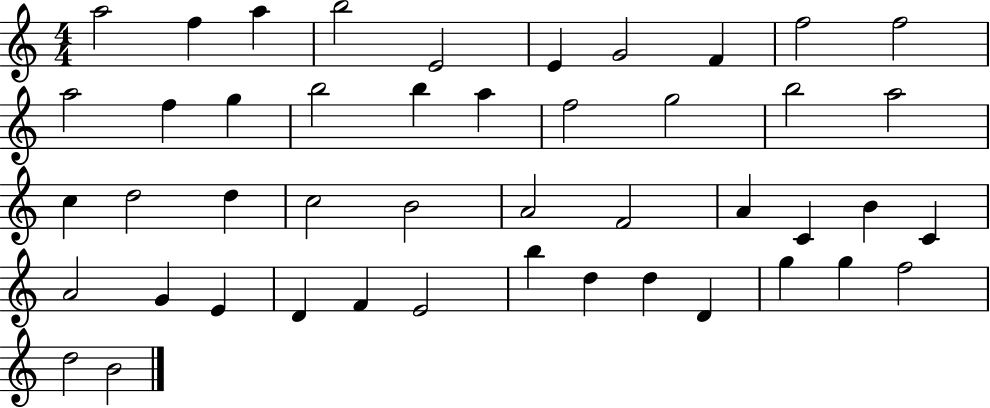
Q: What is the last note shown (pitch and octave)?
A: B4